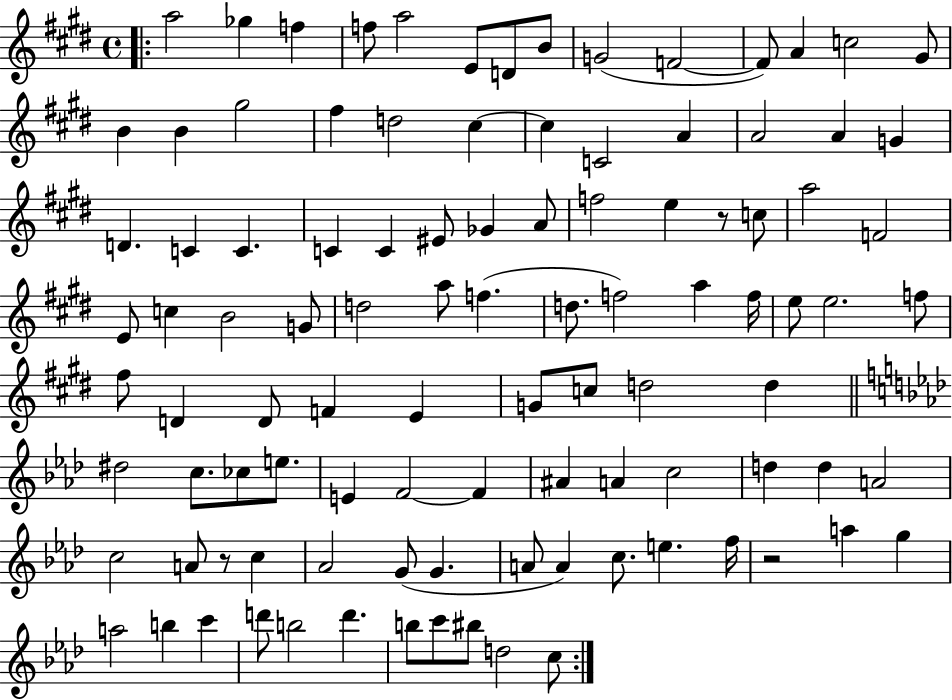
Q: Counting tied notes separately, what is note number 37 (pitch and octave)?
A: C5